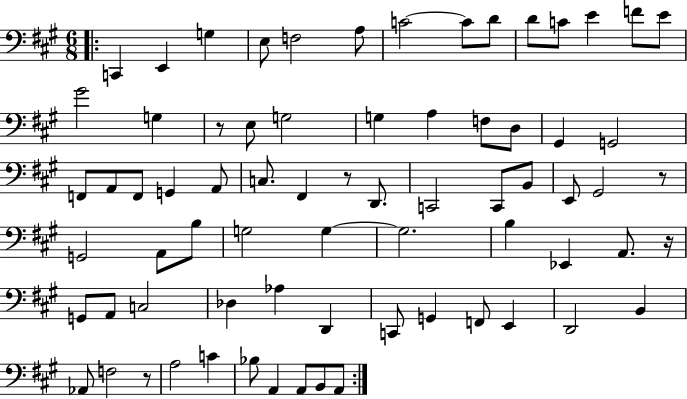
{
  \clef bass
  \numericTimeSignature
  \time 6/8
  \key a \major
  \repeat volta 2 { \bar ".|:" c,4 e,4 g4 | e8 f2 a8 | c'2~ c'8 d'8 | d'8 c'8 e'4 f'8 e'8 | \break gis'2 g4 | r8 e8 g2 | g4 a4 f8 d8 | gis,4 g,2 | \break f,8 a,8 f,8 g,4 a,8 | c8. fis,4 r8 d,8. | c,2 c,8 b,8 | e,8 gis,2 r8 | \break g,2 a,8 b8 | g2 g4~ | g2. | b4 ees,4 a,8. r16 | \break g,8 a,8 c2 | des4 aes4 d,4 | c,8 g,4 f,8 e,4 | d,2 b,4 | \break aes,8 f2 r8 | a2 c'4 | bes8 a,4 a,8 b,8 a,8 | }
}